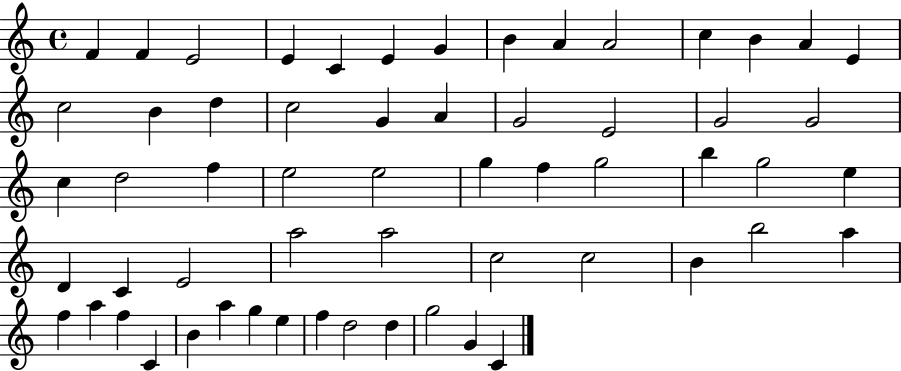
F4/q F4/q E4/h E4/q C4/q E4/q G4/q B4/q A4/q A4/h C5/q B4/q A4/q E4/q C5/h B4/q D5/q C5/h G4/q A4/q G4/h E4/h G4/h G4/h C5/q D5/h F5/q E5/h E5/h G5/q F5/q G5/h B5/q G5/h E5/q D4/q C4/q E4/h A5/h A5/h C5/h C5/h B4/q B5/h A5/q F5/q A5/q F5/q C4/q B4/q A5/q G5/q E5/q F5/q D5/h D5/q G5/h G4/q C4/q